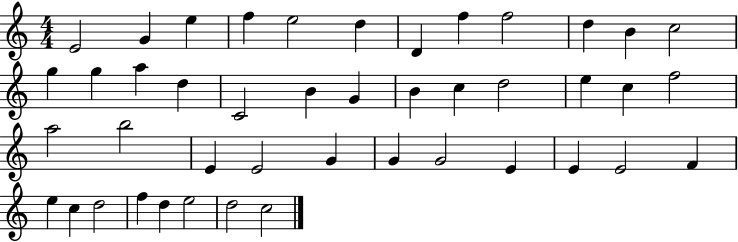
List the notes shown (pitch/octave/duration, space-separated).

E4/h G4/q E5/q F5/q E5/h D5/q D4/q F5/q F5/h D5/q B4/q C5/h G5/q G5/q A5/q D5/q C4/h B4/q G4/q B4/q C5/q D5/h E5/q C5/q F5/h A5/h B5/h E4/q E4/h G4/q G4/q G4/h E4/q E4/q E4/h F4/q E5/q C5/q D5/h F5/q D5/q E5/h D5/h C5/h